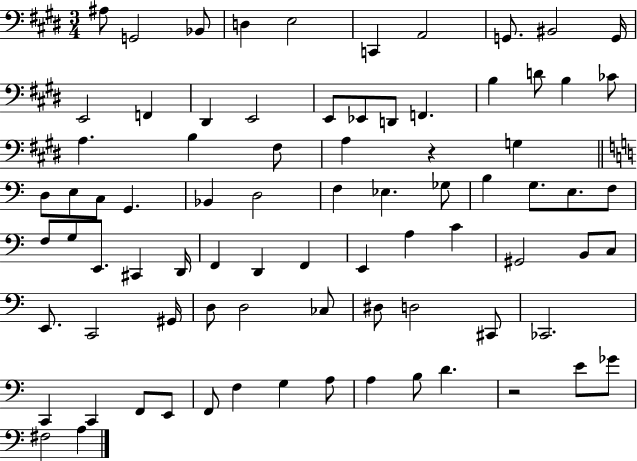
{
  \clef bass
  \numericTimeSignature
  \time 3/4
  \key e \major
  ais8 g,2 bes,8 | d4 e2 | c,4 a,2 | g,8. bis,2 g,16 | \break e,2 f,4 | dis,4 e,2 | e,8 ees,8 d,8 f,4. | b4 d'8 b4 ces'8 | \break a4. b4 fis8 | a4 r4 g4 | \bar "||" \break \key c \major d8 e8 c8 g,4. | bes,4 d2 | f4 ees4. ges8 | b4 g8. e8. f8 | \break f8 g8 e,8. cis,4 d,16 | f,4 d,4 f,4 | e,4 a4 c'4 | gis,2 b,8 c8 | \break e,8. c,2 gis,16 | d8 d2 ces8 | dis8 d2 cis,8 | ces,2. | \break c,4 c,4 f,8 e,8 | f,8 f4 g4 a8 | a4 b8 d'4. | r2 e'8 ges'8 | \break fis2 a4 | \bar "|."
}